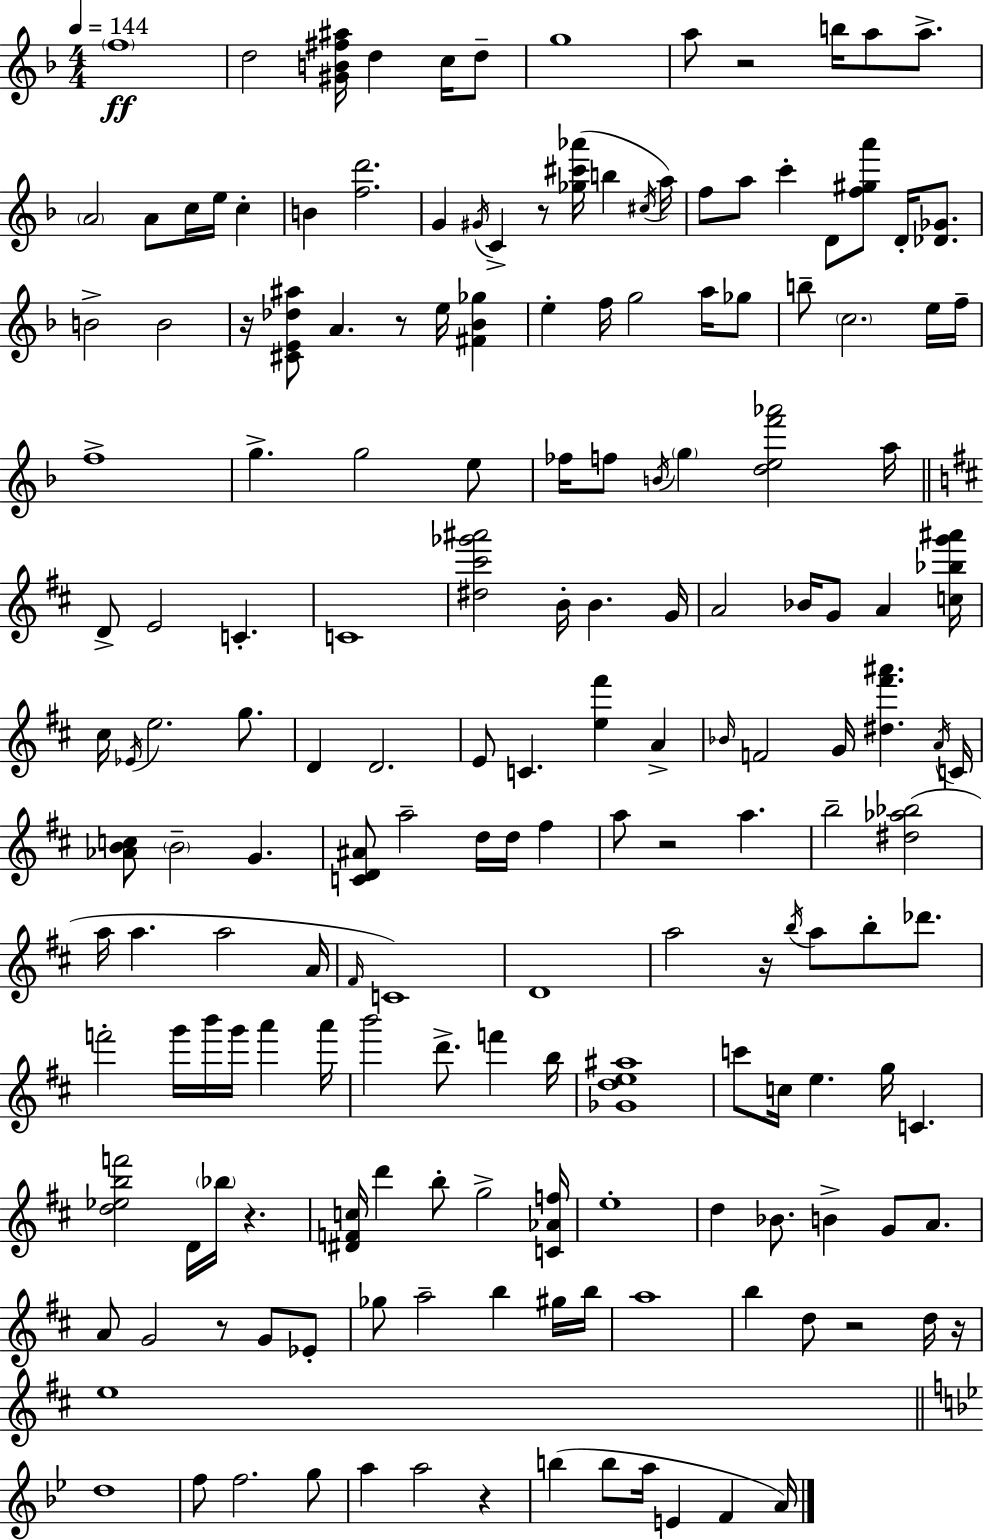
{
  \clef treble
  \numericTimeSignature
  \time 4/4
  \key f \major
  \tempo 4 = 144
  \parenthesize f''1\ff | d''2 <gis' b' fis'' ais''>16 d''4 c''16 d''8-- | g''1 | a''8 r2 b''16 a''8 a''8.-> | \break \parenthesize a'2 a'8 c''16 e''16 c''4-. | b'4 <f'' d'''>2. | g'4 \acciaccatura { gis'16 } c'4-> r8 <ges'' cis''' aes'''>16( b''4 \acciaccatura { cis''16 }) a''16 | f''8 a''8 c'''4-. d'8 <f'' gis'' a'''>8 d'16-. <des' ges'>8. | \break b'2-> b'2 | r16 <cis' e' des'' ais''>8 a'4. r8 e''16 <fis' bes' ges''>4 | e''4-. f''16 g''2 a''16 ges''8 | b''8-- \parenthesize c''2. e''16 f''16-- | \break f''1-> | g''4.-> g''2 e''8 | fes''16 f''8 \acciaccatura { b'16 } \parenthesize g''4 <d'' e'' f''' aes'''>2 a''16 | \bar "||" \break \key d \major d'8-> e'2 c'4.-. | c'1 | <dis'' cis''' ges''' ais'''>2 b'16-. b'4. g'16 | a'2 bes'16 g'8 a'4 <c'' bes'' g''' ais'''>16 | \break cis''16 \acciaccatura { ees'16 } e''2. g''8. | d'4 d'2. | e'8 c'4. <e'' fis'''>4 a'4-> | \grace { bes'16 } f'2 g'16 <dis'' fis''' ais'''>4. \acciaccatura { a'16 } c'16 | \break <aes' b' c''>8 \parenthesize b'2-- g'4. | <c' d' ais'>8 a''2-- d''16 d''16 fis''4 | a''8 r2 a''4. | b''2-- <dis'' aes'' bes''>2( | \break a''16 a''4. a''2 a'16 | \grace { fis'16 }) c'1 | d'1 | a''2 r16 \acciaccatura { b''16 } a''8 b''8-. des'''8. | \break f'''2-. g'''16 b'''16 g'''16 a'''4 a'''16 | b'''2 d'''8.-> f'''4 b''16 | <ges' d'' e'' ais''>1 | c'''8 c''16 e''4. g''16 c'4. | \break <d'' ees'' b'' f'''>2 d'16 \parenthesize bes''16 r4. | <dis' f' c''>16 d'''4 b''8-. g''2-> <c' aes' f''>16 | e''1-. | d''4 bes'8. b'4-> g'8 a'8. | \break a'8 g'2 r8 g'8 ees'8-. | ges''8 a''2-- b''4 gis''16 b''16 | a''1 | b''4 d''8 r2 d''16 r16 | \break e''1 | \bar "||" \break \key g \minor d''1 | f''8 f''2. g''8 | a''4 a''2 r4 | b''4( b''8 a''16 e'4 f'4 a'16) | \break \bar "|."
}